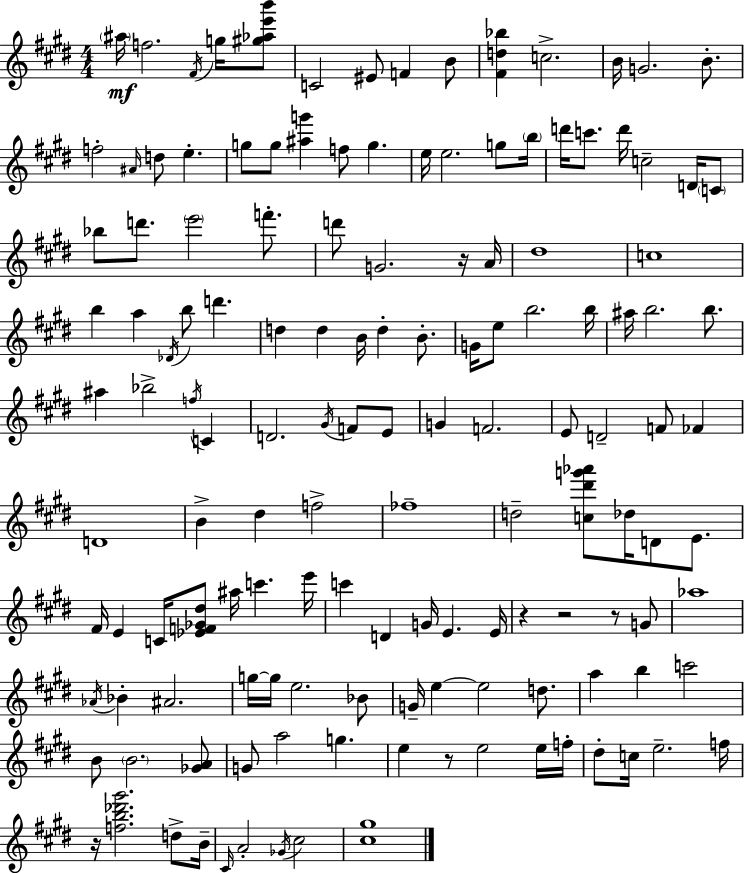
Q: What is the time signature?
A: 4/4